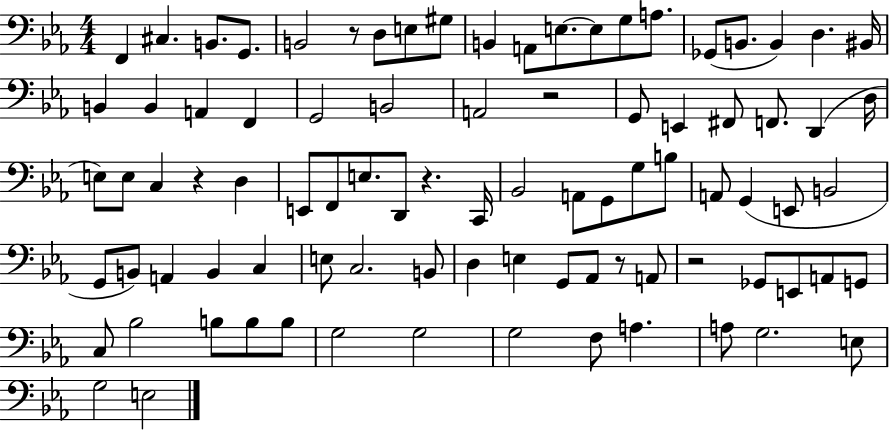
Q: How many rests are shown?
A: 6